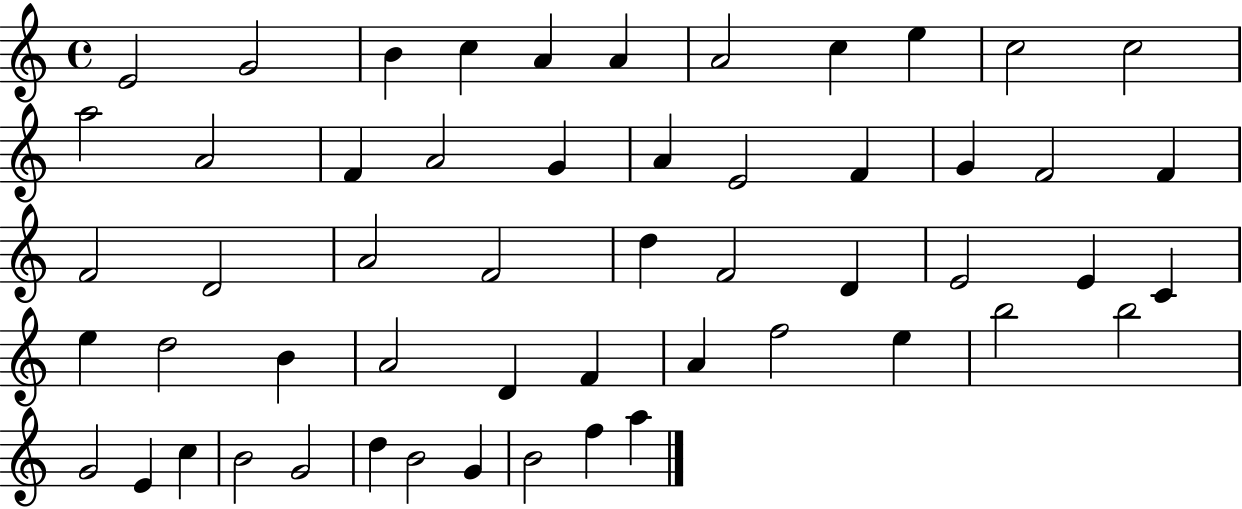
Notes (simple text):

E4/h G4/h B4/q C5/q A4/q A4/q A4/h C5/q E5/q C5/h C5/h A5/h A4/h F4/q A4/h G4/q A4/q E4/h F4/q G4/q F4/h F4/q F4/h D4/h A4/h F4/h D5/q F4/h D4/q E4/h E4/q C4/q E5/q D5/h B4/q A4/h D4/q F4/q A4/q F5/h E5/q B5/h B5/h G4/h E4/q C5/q B4/h G4/h D5/q B4/h G4/q B4/h F5/q A5/q